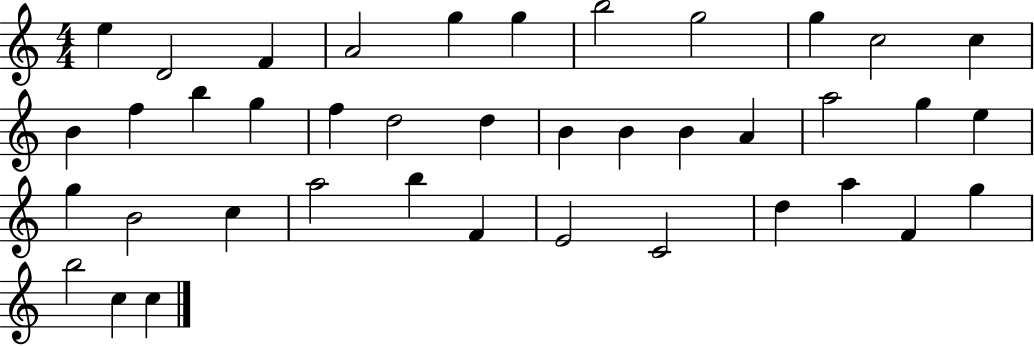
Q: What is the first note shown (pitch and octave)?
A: E5